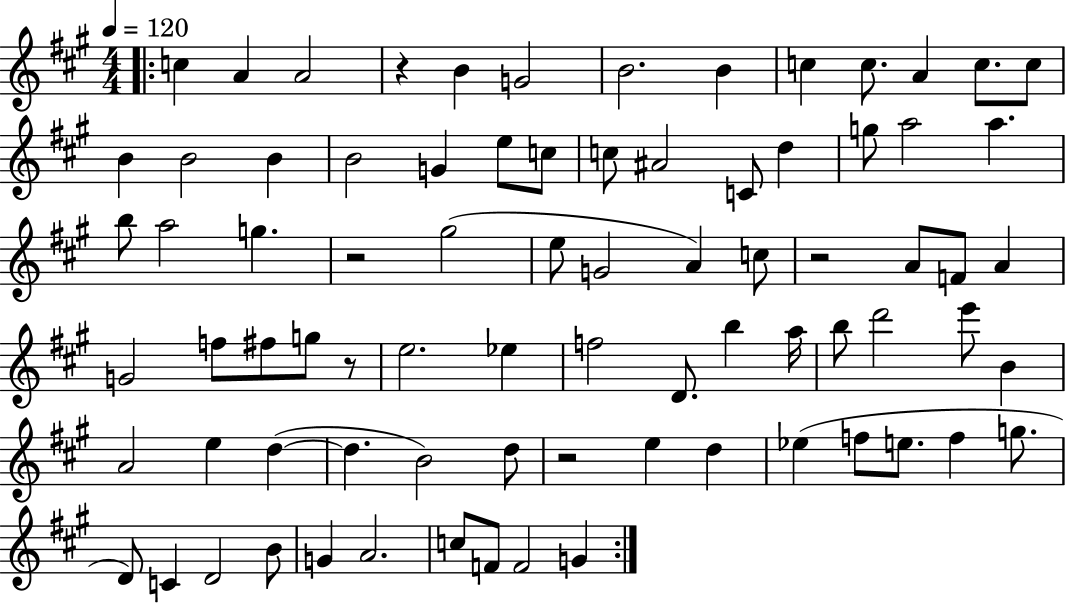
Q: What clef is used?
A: treble